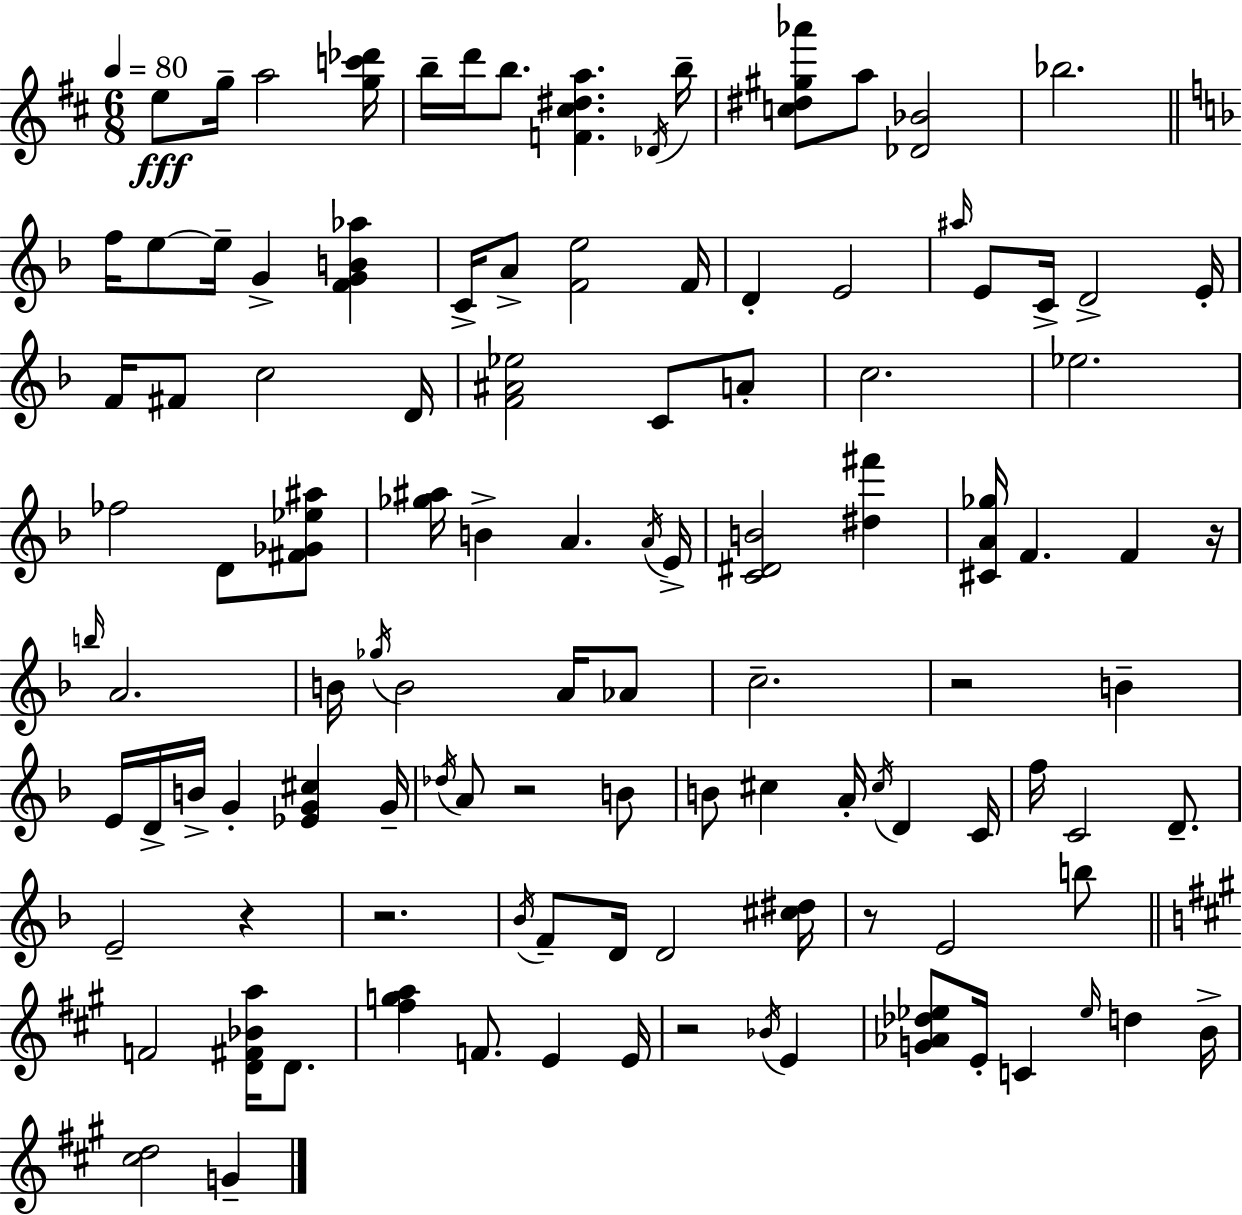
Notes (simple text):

E5/e G5/s A5/h [G5,C6,Db6]/s B5/s D6/s B5/e. [F4,C#5,D#5,A5]/q. {Db4/s} B5/s [C5,D#5,G#5,Ab6]/e A5/e [Db4,Bb4]/h Bb5/h. F5/s E5/e E5/s G4/q [F4,G4,B4,Ab5]/q C4/s A4/e [F4,E5]/h F4/s D4/q E4/h {A#5/s} E4/e C4/s D4/h E4/s F4/s F#4/e C5/h D4/s [F4,A#4,Eb5]/h C4/e A4/e C5/h. Eb5/h. Fb5/h D4/e [F#4,Gb4,Eb5,A#5]/e [Gb5,A#5]/s B4/q A4/q. {A4/s} E4/s [C4,D#4,B4]/h [D#5,F#6]/q [C#4,A4,Gb5]/s F4/q. F4/q R/s {B5/s} A4/h. B4/s {Gb5/s} B4/h A4/s Ab4/e C5/h. R/h B4/q E4/s D4/s B4/s G4/q [Eb4,G4,C#5]/q G4/s {Db5/s} A4/e R/h B4/e B4/e C#5/q A4/s {C#5/s} D4/q C4/s F5/s C4/h D4/e. E4/h R/q R/h. {Bb4/s} F4/e D4/s D4/h [C#5,D#5]/s R/e E4/h B5/e F4/h [D4,F#4,Bb4,A5]/s D4/e. [F#5,G5,A5]/q F4/e. E4/q E4/s R/h {Bb4/s} E4/q [G4,Ab4,Db5,Eb5]/e E4/s C4/q {Eb5/s} D5/q B4/s [C#5,D5]/h G4/q